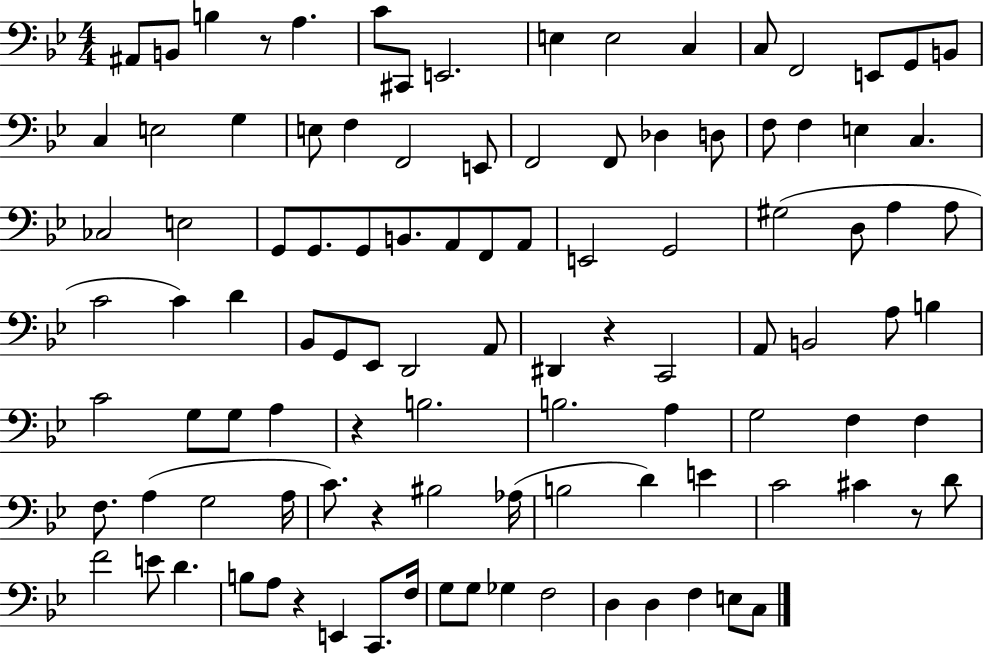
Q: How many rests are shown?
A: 6